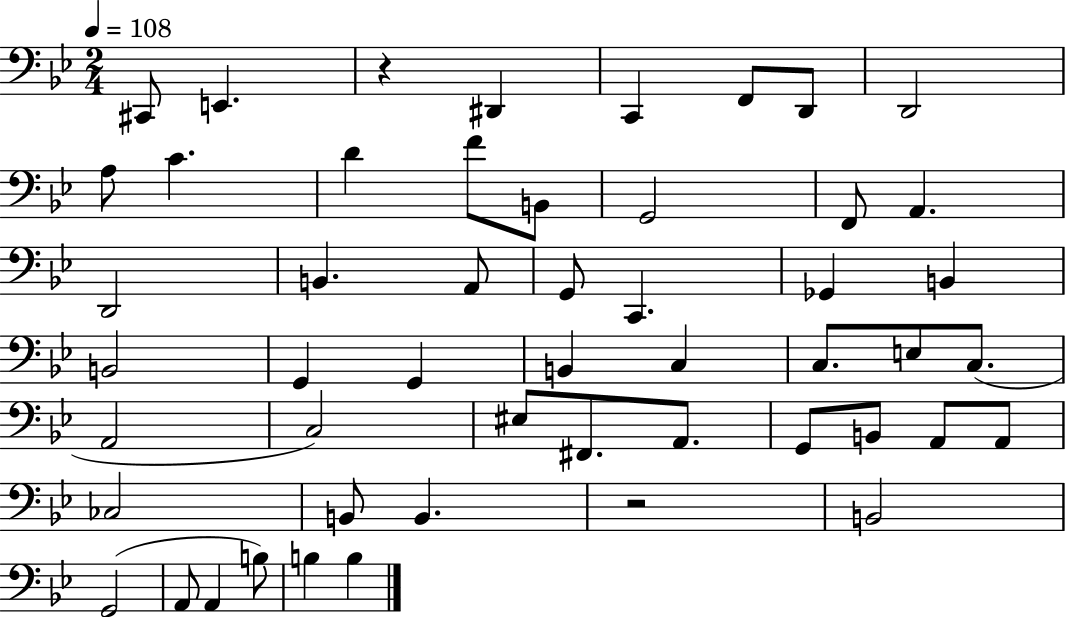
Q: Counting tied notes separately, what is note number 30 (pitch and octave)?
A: C3